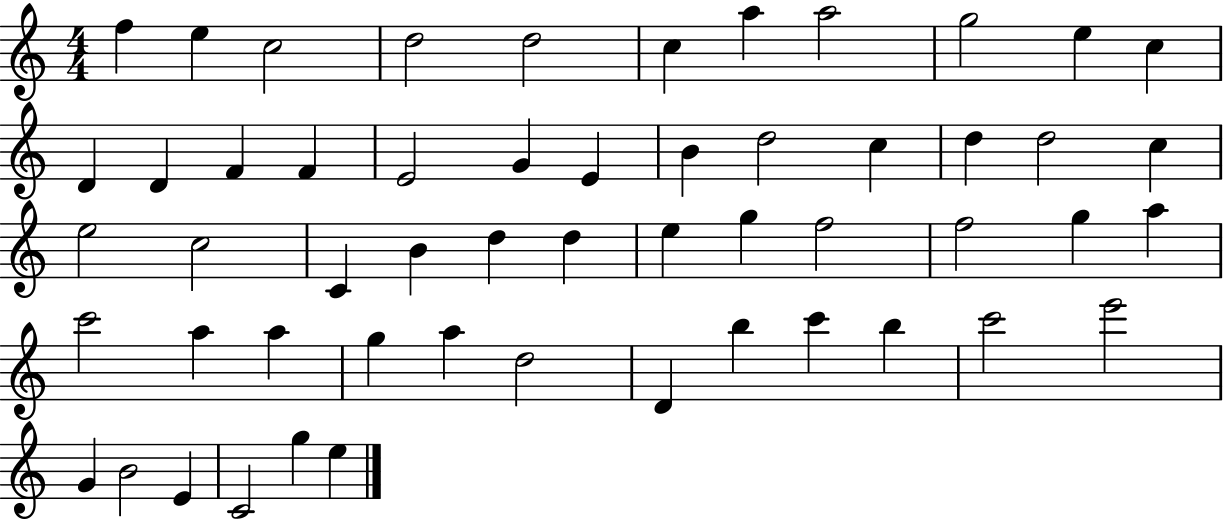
{
  \clef treble
  \numericTimeSignature
  \time 4/4
  \key c \major
  f''4 e''4 c''2 | d''2 d''2 | c''4 a''4 a''2 | g''2 e''4 c''4 | \break d'4 d'4 f'4 f'4 | e'2 g'4 e'4 | b'4 d''2 c''4 | d''4 d''2 c''4 | \break e''2 c''2 | c'4 b'4 d''4 d''4 | e''4 g''4 f''2 | f''2 g''4 a''4 | \break c'''2 a''4 a''4 | g''4 a''4 d''2 | d'4 b''4 c'''4 b''4 | c'''2 e'''2 | \break g'4 b'2 e'4 | c'2 g''4 e''4 | \bar "|."
}